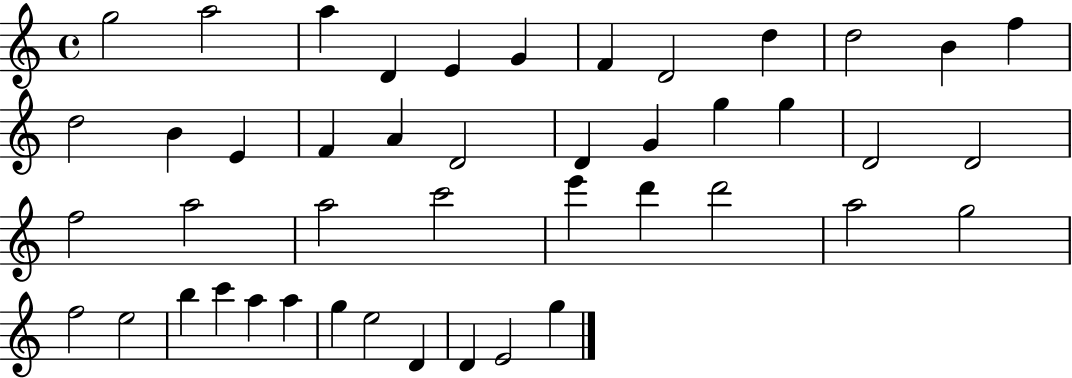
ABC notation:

X:1
T:
M:C
L:1/8
K:C
g4 a4 | a2 D2 E2 G2 | F2 D4 d2 | d4 B2 f2 |
d4 B2 E2 | F2 A2 D4 | D2 G2 g2 g2 | D4 D4 |
f4 a4 | a4 c'4 | e'2 d'2 d'4 | a4 g4 |
f4 e4 | b2 c'2 a2 a2 | g2 e4 D2 | D2 E4 g2 |]